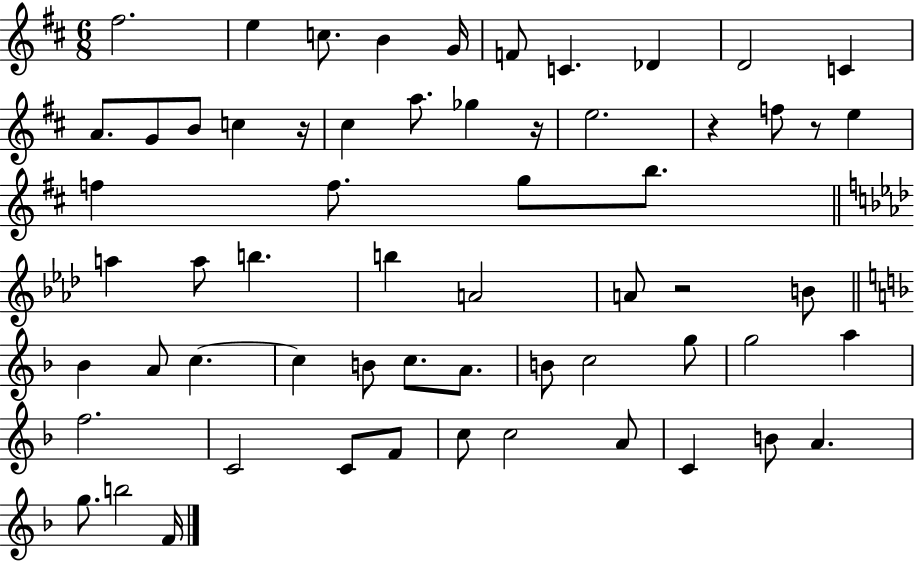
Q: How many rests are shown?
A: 5